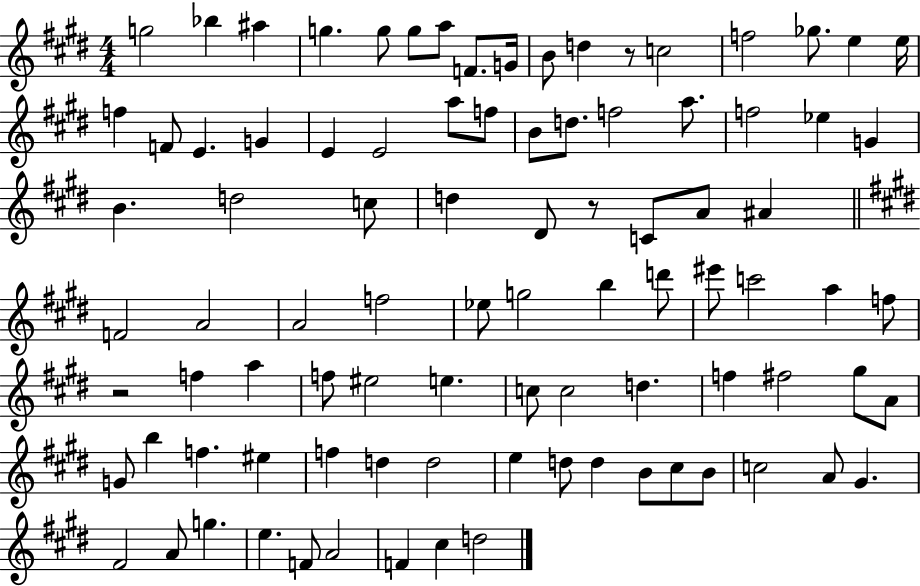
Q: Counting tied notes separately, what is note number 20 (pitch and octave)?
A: G4